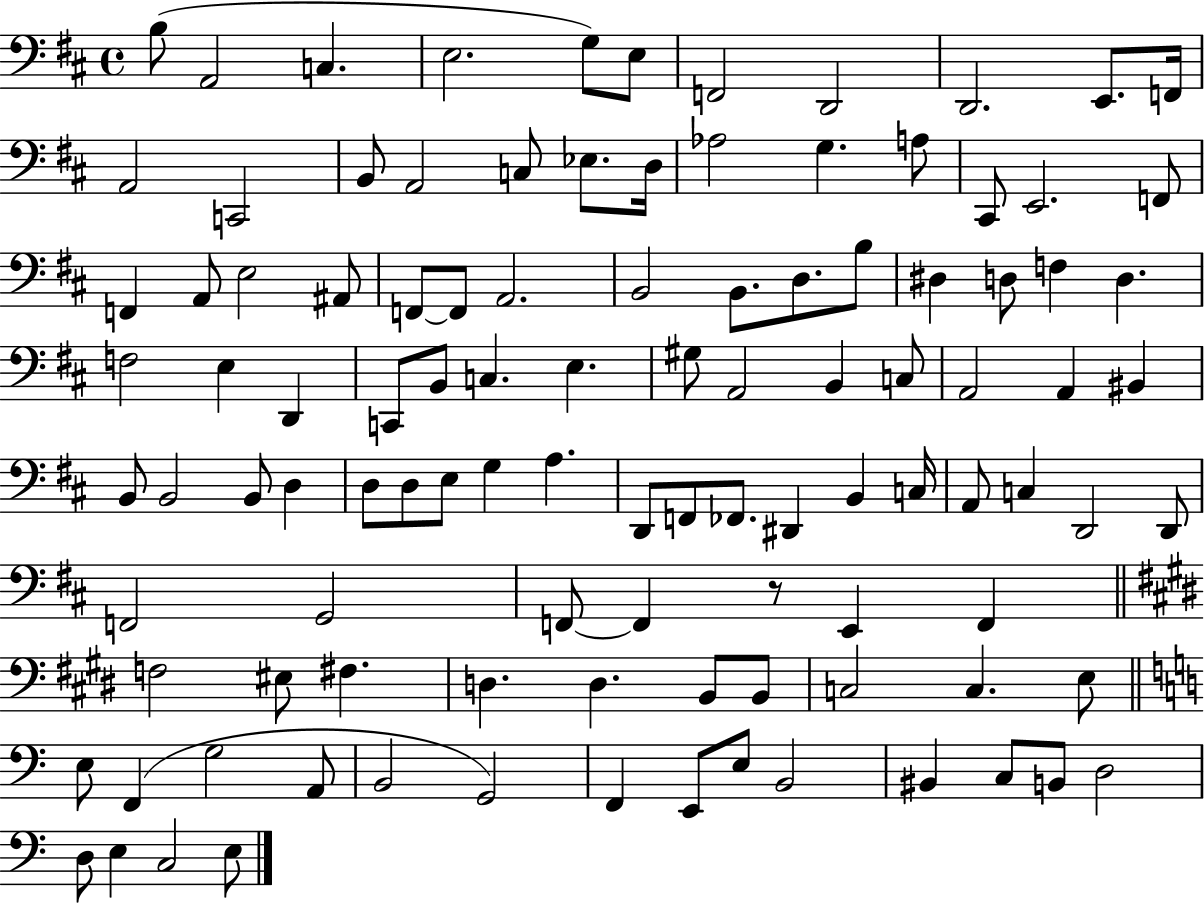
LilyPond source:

{
  \clef bass
  \time 4/4
  \defaultTimeSignature
  \key d \major
  b8( a,2 c4. | e2. g8) e8 | f,2 d,2 | d,2. e,8. f,16 | \break a,2 c,2 | b,8 a,2 c8 ees8. d16 | aes2 g4. a8 | cis,8 e,2. f,8 | \break f,4 a,8 e2 ais,8 | f,8~ f,8 a,2. | b,2 b,8. d8. b8 | dis4 d8 f4 d4. | \break f2 e4 d,4 | c,8 b,8 c4. e4. | gis8 a,2 b,4 c8 | a,2 a,4 bis,4 | \break b,8 b,2 b,8 d4 | d8 d8 e8 g4 a4. | d,8 f,8 fes,8. dis,4 b,4 c16 | a,8 c4 d,2 d,8 | \break f,2 g,2 | f,8~ f,4 r8 e,4 f,4 | \bar "||" \break \key e \major f2 eis8 fis4. | d4. d4. b,8 b,8 | c2 c4. e8 | \bar "||" \break \key a \minor e8 f,4( g2 a,8 | b,2 g,2) | f,4 e,8 e8 b,2 | bis,4 c8 b,8 d2 | \break d8 e4 c2 e8 | \bar "|."
}